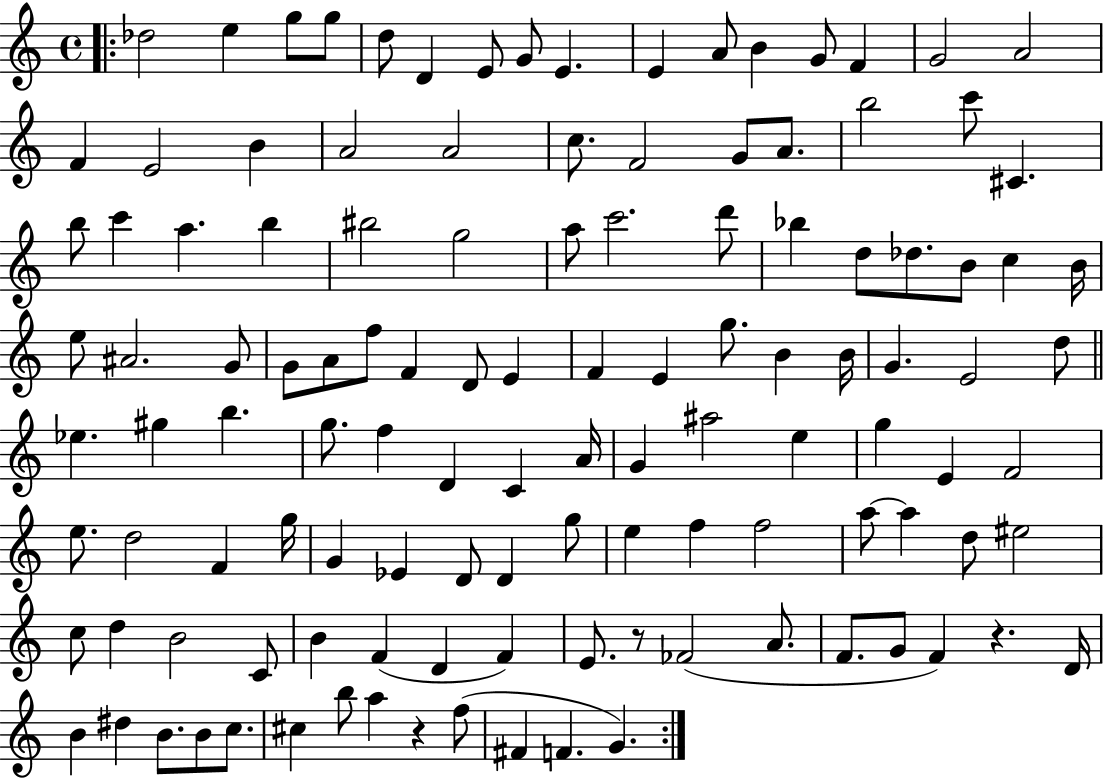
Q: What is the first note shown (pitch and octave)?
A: Db5